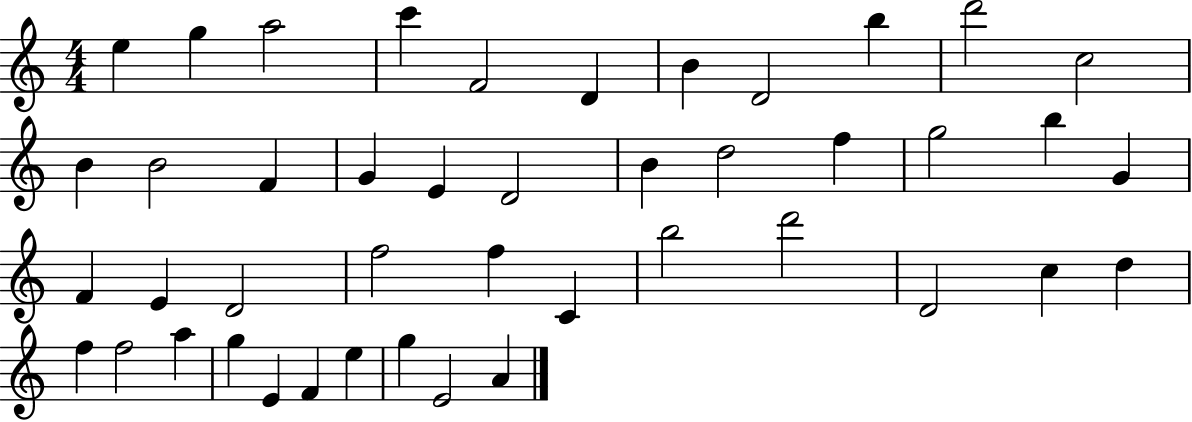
{
  \clef treble
  \numericTimeSignature
  \time 4/4
  \key c \major
  e''4 g''4 a''2 | c'''4 f'2 d'4 | b'4 d'2 b''4 | d'''2 c''2 | \break b'4 b'2 f'4 | g'4 e'4 d'2 | b'4 d''2 f''4 | g''2 b''4 g'4 | \break f'4 e'4 d'2 | f''2 f''4 c'4 | b''2 d'''2 | d'2 c''4 d''4 | \break f''4 f''2 a''4 | g''4 e'4 f'4 e''4 | g''4 e'2 a'4 | \bar "|."
}